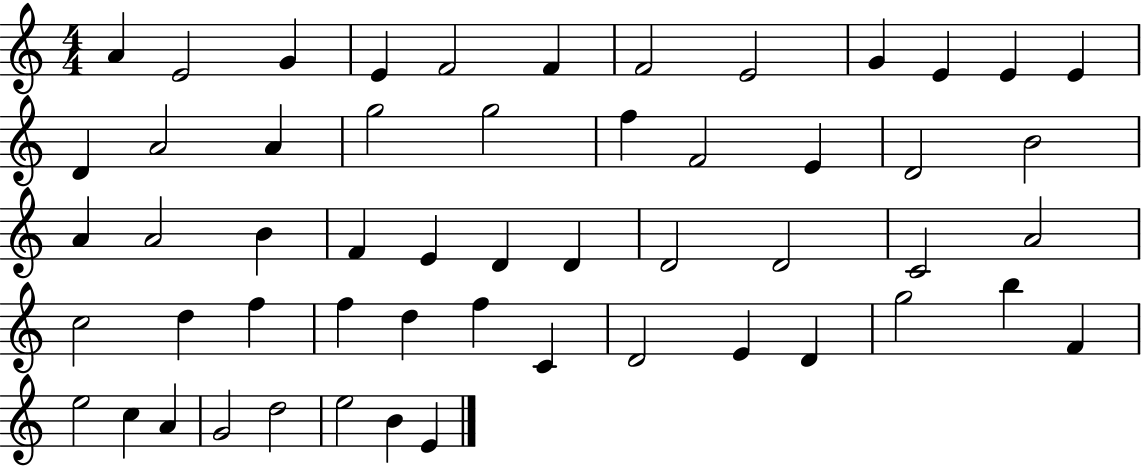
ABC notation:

X:1
T:
M:4/4
L:1/8
K:C
A2 E4 G2 | E2 F4 F2 | F4 E4 | G2 E2 E2 E2 |
D2 A4 A2 | g4 g4 | f2 F4 E2 | D4 B4 |
A2 A4 B2 | F2 E2 D2 D2 | D4 D4 | C4 A4 |
c4 d2 f2 | f2 d2 f2 C2 | D4 E2 D2 | g4 b2 F2 |
e4 c2 A2 | G4 d4 | e4 B2 E2 |]